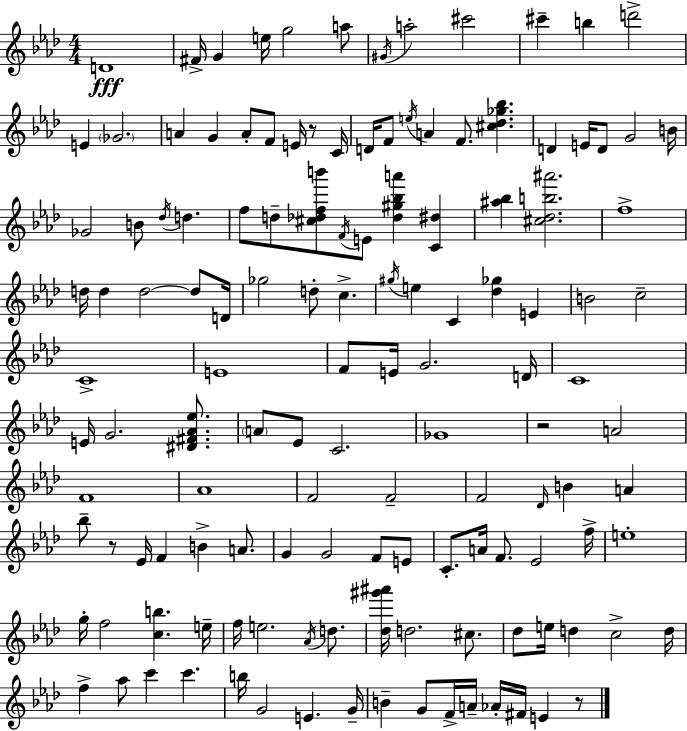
X:1
T:
M:4/4
L:1/8
K:Fm
!fff!=D8 | !accent!^F/2 G2 =e/2 g4 =a | {/^G/2} .=a4 ^c'4 | !tenuto!^c'2 =b2 !accent!=d'4 |
=E2 _G6 | =A2 G2 .=A F =E/2 z C/2 | =D/2 F {/=e/2} =A2 F3/2 [^c_d_gb]3 | =D2 =E/2 =D G4 =B/2 |
_G4 =B {/d/2} =d3 | f !tenuto!=d [^c_df=b'] {/F/2} =E [_d^g_b=a']2 [=C^d]2 | [^ab]2 [^cd=b^a']6 | !accent!f8 |
=d/2 =d2 =d4- =d =D/2 | _g4 .=d !accent!c3 | {/^g/2} =e2 C2 [d_g]2 =E2 | =B4 !tenuto!c4 |
!accent!C8 | =E8 | F =E/2 G6 =D/2 | C8 |
=E/2 G6 [^D^FA_e]3/2 | =A E C6 | _G8 | z4 =A4 |
F8 | A8 | F4 !tenuto!F4 | F4 {D/2} =B2 =A2 |
!tenuto!b z E/2 F2 !accent!=B2 =A3/2 | G2 G4 F =E | .C3/2 =A/2 F3/2 E4 !accent!f/2 | .=e8 |
.g/2 f4 [c=b]3 !tenuto!=e/2 | f/2 =e6 {/A/2} =d3/2 | [d^g'^a']/2 =d6 ^c3/2 | d =e/2 =d2 !accent!c4 =d/2 |
!accent!f2 a c'2 c'3 | =b/2 G4 =E3 !tenuto!G/2 | !tenuto!=B2 G !accent!F/2 !tenuto!=A/2 ._A/2 ^F/2 =E2 z |]